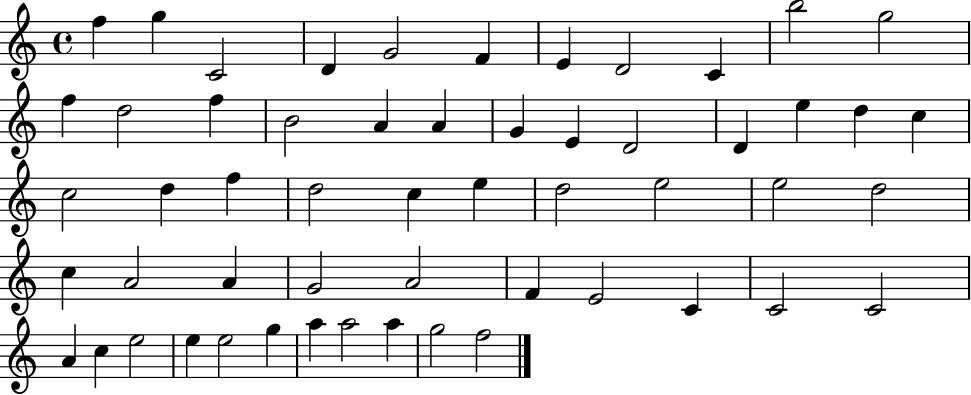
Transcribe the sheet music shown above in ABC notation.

X:1
T:
M:C
L:1/8
K:C
f2 g2 C4 | D2 G4 F2 | E2 D4 C2 | b4 g4 |
f2 d4 f2 | B4 A2 A2 | G2 E2 D4 | D2 e2 d2 c2 |
c4 d2 f2 | d4 c2 e2 | d4 e4 | e4 d4 |
c2 A4 A2 | G4 A4 | F2 E4 C2 | C4 C4 |
A2 c2 e4 | e2 e4 g2 | a2 a4 a2 | g4 f4 |]